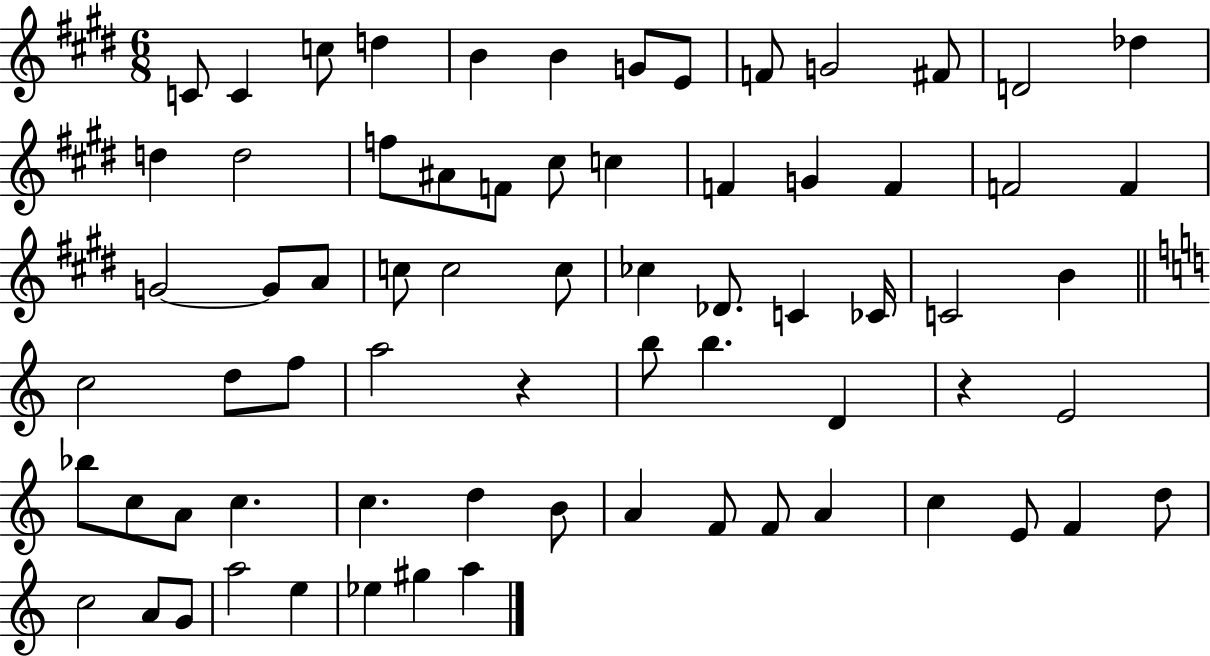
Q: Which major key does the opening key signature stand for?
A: E major